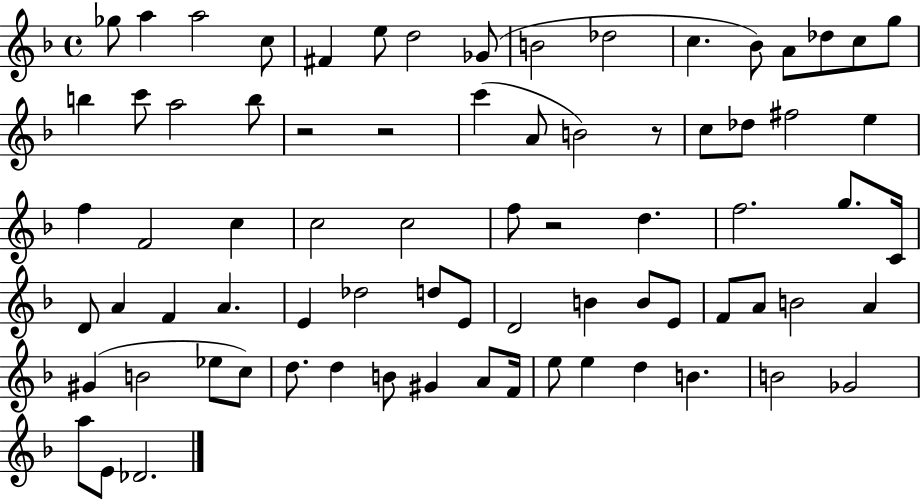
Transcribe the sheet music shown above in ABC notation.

X:1
T:
M:C
L:1/8
K:F
_g a2 a4 c | ^F2 e d4 (_G | =B4 _d4 | c3 B) A _d c g |
=b2 c' a4 =b | z4 z4 | (c'2 A =B4) z | c _d ^f4 e2 |
f2 F4 c2 | c4 c4 | f z4 d3 | f6 g3/2 C/2 |
D A2 F2 A3 | E2 _d4 =d E | D4 =B2 =B E | F A =B4 A2 |
(^G2 =B4 _e c) | d3/2 d2 =B ^G2 A F/2 | e e2 d2 =B3 | =B4 _G4 |
a E _D6 |]